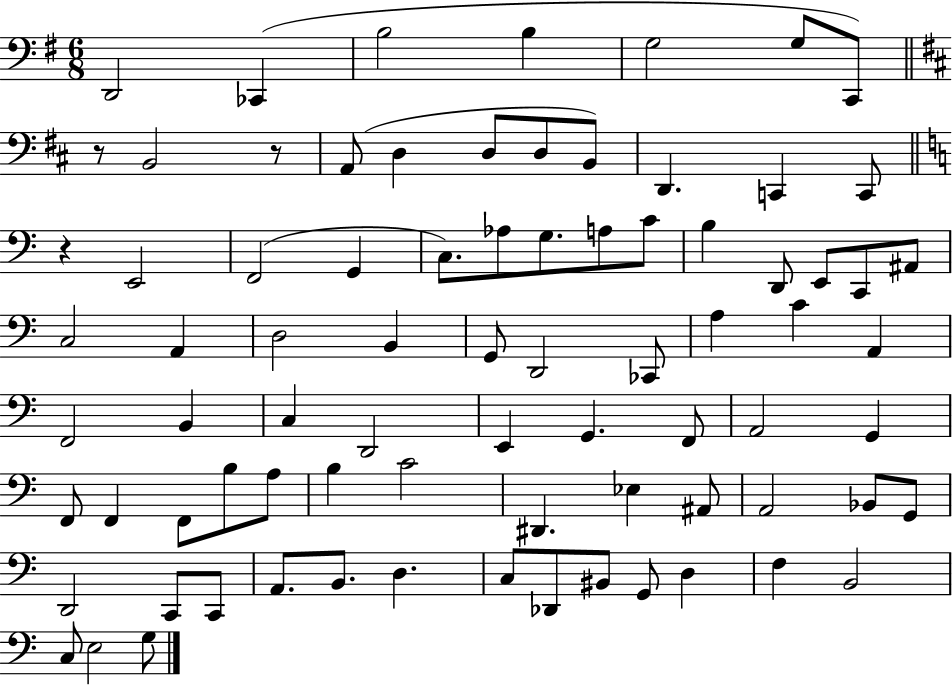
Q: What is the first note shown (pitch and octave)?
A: D2